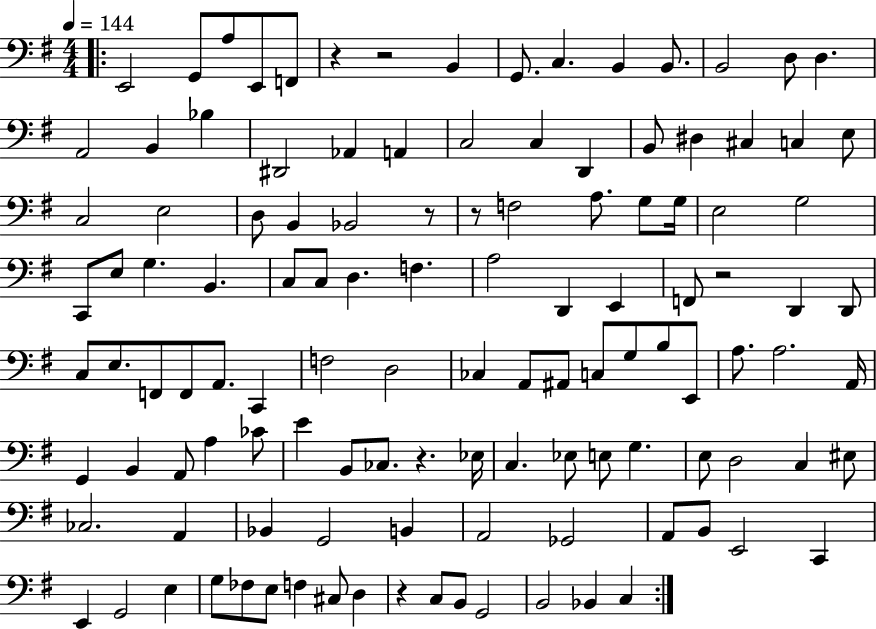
{
  \clef bass
  \numericTimeSignature
  \time 4/4
  \key g \major
  \tempo 4 = 144
  \repeat volta 2 { \bar ".|:" e,2 g,8 a8 e,8 f,8 | r4 r2 b,4 | g,8. c4. b,4 b,8. | b,2 d8 d4. | \break a,2 b,4 bes4 | dis,2 aes,4 a,4 | c2 c4 d,4 | b,8 dis4 cis4 c4 e8 | \break c2 e2 | d8 b,4 bes,2 r8 | r8 f2 a8. g8 g16 | e2 g2 | \break c,8 e8 g4. b,4. | c8 c8 d4. f4. | a2 d,4 e,4 | f,8 r2 d,4 d,8 | \break c8 e8. f,8 f,8 a,8. c,4 | f2 d2 | ces4 a,8 ais,8 c8 g8 b8 e,8 | a8. a2. a,16 | \break g,4 b,4 a,8 a4 ces'8 | e'4 b,8 ces8. r4. ees16 | c4. ees8 e8 g4. | e8 d2 c4 eis8 | \break ces2. a,4 | bes,4 g,2 b,4 | a,2 ges,2 | a,8 b,8 e,2 c,4 | \break e,4 g,2 e4 | g8 fes8 e8 f4 cis8 d4 | r4 c8 b,8 g,2 | b,2 bes,4 c4 | \break }
}